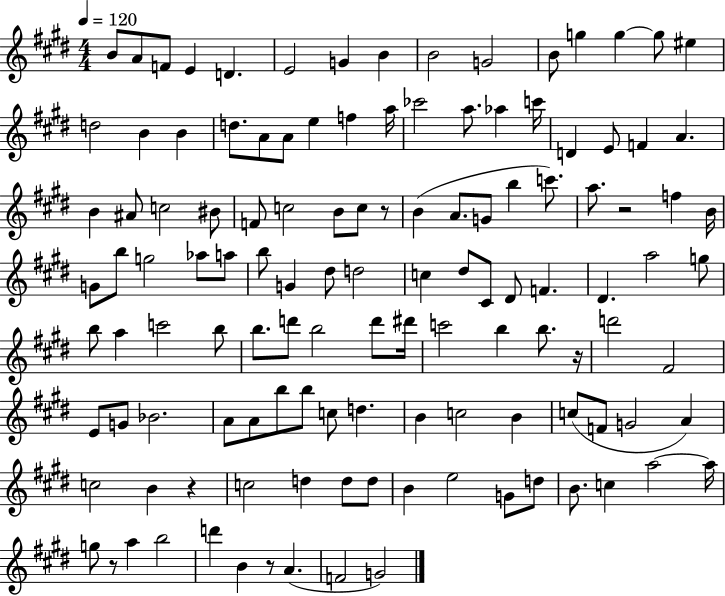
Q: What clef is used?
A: treble